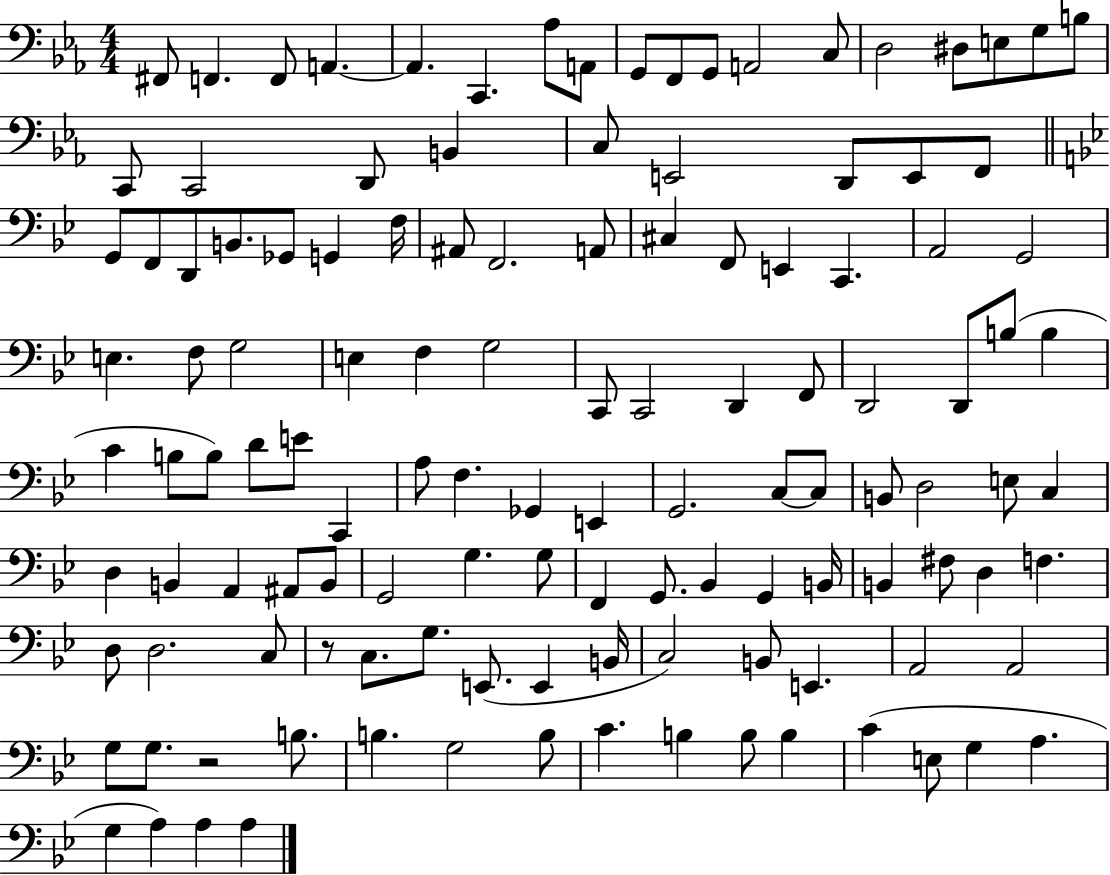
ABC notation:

X:1
T:
M:4/4
L:1/8
K:Eb clef=bass
^F,, =F,,3 =F,, =A,,3- | =A,,3 C,,3 _A, =A,, | G,, F,, G,, =A,,4 C, | D,4 ^D, =E, G, =B, |
C,, C,,4 D,, =B,,2 | C, =E,,4 D,, =E,, F,, ||
K:Bb clef=bass
G,, F,, D,, =B,,3/2 _G,, =G,,2 F,/2 | ^A,, F,,6 =A,, | ^C,2 F,, =E,,2 =C,,3 | A,,4 G,,4 |
=E,3 F, G,4 | =E,2 F,2 G,4 | C,, C,,4 D,,2 F,, | D,,4 D,, (=B, =B,2 |
C2 =B, =B,) D =E C,,2 | A, F,3 _G,,2 =E,,2 | G,,6 C,- C, | =B,, D,4 =E, C,2 |
D,2 =B,,2 A,,2 ^A,, =B,, | G,,4 G,3 G, | F,,2 G,,3/2 B,,2 G,,2 =B,,/2 | =B,,2 ^F, D,2 =F,3 |
D, D,6 C, | z C,3/2 G,3/2 (=E,,3/2 =E,,2 =B,,/2 | C,4) =B,, =E,,3 | A,,4 A,,4 |
G, G,3/2 z4 =B,3/2 | =B,3 G,4 =B, | C3 =B,2 =B, =B,2 | (C2 =E, G,2 A,3 |
G,2 A,2) A,2 A,2 |]